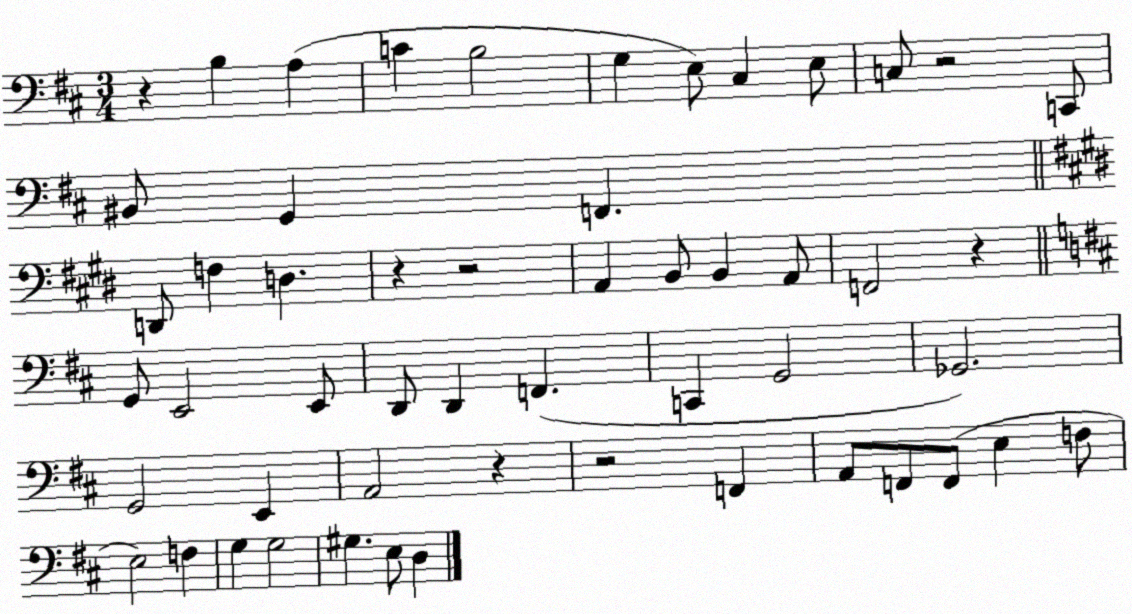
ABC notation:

X:1
T:
M:3/4
L:1/8
K:D clef=bass
z2 B,2 (A,2 | =C2 B,4 | G,2 E,) C,2 E, | =C, z4 =C,, |
^B,, G,,2 =F,,3 ||
K:E clef=bass
=D,, =F,2 =D,3 | z2 z4 | A,,2 B,, B,,2 A,, | =F,,4 z2 ||
K:D clef=bass
G,, E,,4 E,, | D,, D,,2 (=F,,3 | =C,,2 G,,4 | _G,,6) |
G,,4 E,,2 | A,,4 z2 | z4 =F,,2 | A,, =F,, (=F,, E,2 =F, |
E,4) =F,2 | G,2 G,4 | ^G,3 E, D,2 |]